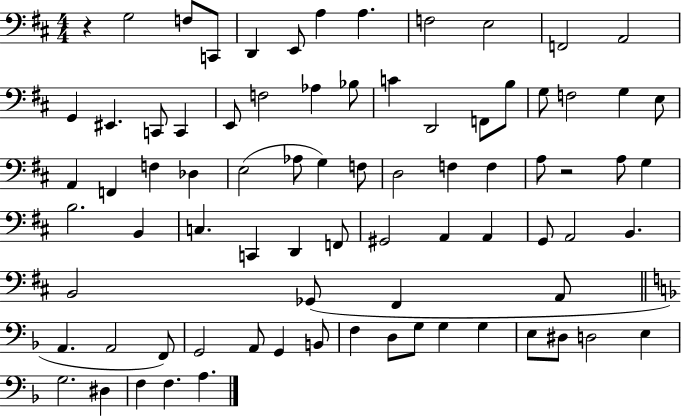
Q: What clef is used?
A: bass